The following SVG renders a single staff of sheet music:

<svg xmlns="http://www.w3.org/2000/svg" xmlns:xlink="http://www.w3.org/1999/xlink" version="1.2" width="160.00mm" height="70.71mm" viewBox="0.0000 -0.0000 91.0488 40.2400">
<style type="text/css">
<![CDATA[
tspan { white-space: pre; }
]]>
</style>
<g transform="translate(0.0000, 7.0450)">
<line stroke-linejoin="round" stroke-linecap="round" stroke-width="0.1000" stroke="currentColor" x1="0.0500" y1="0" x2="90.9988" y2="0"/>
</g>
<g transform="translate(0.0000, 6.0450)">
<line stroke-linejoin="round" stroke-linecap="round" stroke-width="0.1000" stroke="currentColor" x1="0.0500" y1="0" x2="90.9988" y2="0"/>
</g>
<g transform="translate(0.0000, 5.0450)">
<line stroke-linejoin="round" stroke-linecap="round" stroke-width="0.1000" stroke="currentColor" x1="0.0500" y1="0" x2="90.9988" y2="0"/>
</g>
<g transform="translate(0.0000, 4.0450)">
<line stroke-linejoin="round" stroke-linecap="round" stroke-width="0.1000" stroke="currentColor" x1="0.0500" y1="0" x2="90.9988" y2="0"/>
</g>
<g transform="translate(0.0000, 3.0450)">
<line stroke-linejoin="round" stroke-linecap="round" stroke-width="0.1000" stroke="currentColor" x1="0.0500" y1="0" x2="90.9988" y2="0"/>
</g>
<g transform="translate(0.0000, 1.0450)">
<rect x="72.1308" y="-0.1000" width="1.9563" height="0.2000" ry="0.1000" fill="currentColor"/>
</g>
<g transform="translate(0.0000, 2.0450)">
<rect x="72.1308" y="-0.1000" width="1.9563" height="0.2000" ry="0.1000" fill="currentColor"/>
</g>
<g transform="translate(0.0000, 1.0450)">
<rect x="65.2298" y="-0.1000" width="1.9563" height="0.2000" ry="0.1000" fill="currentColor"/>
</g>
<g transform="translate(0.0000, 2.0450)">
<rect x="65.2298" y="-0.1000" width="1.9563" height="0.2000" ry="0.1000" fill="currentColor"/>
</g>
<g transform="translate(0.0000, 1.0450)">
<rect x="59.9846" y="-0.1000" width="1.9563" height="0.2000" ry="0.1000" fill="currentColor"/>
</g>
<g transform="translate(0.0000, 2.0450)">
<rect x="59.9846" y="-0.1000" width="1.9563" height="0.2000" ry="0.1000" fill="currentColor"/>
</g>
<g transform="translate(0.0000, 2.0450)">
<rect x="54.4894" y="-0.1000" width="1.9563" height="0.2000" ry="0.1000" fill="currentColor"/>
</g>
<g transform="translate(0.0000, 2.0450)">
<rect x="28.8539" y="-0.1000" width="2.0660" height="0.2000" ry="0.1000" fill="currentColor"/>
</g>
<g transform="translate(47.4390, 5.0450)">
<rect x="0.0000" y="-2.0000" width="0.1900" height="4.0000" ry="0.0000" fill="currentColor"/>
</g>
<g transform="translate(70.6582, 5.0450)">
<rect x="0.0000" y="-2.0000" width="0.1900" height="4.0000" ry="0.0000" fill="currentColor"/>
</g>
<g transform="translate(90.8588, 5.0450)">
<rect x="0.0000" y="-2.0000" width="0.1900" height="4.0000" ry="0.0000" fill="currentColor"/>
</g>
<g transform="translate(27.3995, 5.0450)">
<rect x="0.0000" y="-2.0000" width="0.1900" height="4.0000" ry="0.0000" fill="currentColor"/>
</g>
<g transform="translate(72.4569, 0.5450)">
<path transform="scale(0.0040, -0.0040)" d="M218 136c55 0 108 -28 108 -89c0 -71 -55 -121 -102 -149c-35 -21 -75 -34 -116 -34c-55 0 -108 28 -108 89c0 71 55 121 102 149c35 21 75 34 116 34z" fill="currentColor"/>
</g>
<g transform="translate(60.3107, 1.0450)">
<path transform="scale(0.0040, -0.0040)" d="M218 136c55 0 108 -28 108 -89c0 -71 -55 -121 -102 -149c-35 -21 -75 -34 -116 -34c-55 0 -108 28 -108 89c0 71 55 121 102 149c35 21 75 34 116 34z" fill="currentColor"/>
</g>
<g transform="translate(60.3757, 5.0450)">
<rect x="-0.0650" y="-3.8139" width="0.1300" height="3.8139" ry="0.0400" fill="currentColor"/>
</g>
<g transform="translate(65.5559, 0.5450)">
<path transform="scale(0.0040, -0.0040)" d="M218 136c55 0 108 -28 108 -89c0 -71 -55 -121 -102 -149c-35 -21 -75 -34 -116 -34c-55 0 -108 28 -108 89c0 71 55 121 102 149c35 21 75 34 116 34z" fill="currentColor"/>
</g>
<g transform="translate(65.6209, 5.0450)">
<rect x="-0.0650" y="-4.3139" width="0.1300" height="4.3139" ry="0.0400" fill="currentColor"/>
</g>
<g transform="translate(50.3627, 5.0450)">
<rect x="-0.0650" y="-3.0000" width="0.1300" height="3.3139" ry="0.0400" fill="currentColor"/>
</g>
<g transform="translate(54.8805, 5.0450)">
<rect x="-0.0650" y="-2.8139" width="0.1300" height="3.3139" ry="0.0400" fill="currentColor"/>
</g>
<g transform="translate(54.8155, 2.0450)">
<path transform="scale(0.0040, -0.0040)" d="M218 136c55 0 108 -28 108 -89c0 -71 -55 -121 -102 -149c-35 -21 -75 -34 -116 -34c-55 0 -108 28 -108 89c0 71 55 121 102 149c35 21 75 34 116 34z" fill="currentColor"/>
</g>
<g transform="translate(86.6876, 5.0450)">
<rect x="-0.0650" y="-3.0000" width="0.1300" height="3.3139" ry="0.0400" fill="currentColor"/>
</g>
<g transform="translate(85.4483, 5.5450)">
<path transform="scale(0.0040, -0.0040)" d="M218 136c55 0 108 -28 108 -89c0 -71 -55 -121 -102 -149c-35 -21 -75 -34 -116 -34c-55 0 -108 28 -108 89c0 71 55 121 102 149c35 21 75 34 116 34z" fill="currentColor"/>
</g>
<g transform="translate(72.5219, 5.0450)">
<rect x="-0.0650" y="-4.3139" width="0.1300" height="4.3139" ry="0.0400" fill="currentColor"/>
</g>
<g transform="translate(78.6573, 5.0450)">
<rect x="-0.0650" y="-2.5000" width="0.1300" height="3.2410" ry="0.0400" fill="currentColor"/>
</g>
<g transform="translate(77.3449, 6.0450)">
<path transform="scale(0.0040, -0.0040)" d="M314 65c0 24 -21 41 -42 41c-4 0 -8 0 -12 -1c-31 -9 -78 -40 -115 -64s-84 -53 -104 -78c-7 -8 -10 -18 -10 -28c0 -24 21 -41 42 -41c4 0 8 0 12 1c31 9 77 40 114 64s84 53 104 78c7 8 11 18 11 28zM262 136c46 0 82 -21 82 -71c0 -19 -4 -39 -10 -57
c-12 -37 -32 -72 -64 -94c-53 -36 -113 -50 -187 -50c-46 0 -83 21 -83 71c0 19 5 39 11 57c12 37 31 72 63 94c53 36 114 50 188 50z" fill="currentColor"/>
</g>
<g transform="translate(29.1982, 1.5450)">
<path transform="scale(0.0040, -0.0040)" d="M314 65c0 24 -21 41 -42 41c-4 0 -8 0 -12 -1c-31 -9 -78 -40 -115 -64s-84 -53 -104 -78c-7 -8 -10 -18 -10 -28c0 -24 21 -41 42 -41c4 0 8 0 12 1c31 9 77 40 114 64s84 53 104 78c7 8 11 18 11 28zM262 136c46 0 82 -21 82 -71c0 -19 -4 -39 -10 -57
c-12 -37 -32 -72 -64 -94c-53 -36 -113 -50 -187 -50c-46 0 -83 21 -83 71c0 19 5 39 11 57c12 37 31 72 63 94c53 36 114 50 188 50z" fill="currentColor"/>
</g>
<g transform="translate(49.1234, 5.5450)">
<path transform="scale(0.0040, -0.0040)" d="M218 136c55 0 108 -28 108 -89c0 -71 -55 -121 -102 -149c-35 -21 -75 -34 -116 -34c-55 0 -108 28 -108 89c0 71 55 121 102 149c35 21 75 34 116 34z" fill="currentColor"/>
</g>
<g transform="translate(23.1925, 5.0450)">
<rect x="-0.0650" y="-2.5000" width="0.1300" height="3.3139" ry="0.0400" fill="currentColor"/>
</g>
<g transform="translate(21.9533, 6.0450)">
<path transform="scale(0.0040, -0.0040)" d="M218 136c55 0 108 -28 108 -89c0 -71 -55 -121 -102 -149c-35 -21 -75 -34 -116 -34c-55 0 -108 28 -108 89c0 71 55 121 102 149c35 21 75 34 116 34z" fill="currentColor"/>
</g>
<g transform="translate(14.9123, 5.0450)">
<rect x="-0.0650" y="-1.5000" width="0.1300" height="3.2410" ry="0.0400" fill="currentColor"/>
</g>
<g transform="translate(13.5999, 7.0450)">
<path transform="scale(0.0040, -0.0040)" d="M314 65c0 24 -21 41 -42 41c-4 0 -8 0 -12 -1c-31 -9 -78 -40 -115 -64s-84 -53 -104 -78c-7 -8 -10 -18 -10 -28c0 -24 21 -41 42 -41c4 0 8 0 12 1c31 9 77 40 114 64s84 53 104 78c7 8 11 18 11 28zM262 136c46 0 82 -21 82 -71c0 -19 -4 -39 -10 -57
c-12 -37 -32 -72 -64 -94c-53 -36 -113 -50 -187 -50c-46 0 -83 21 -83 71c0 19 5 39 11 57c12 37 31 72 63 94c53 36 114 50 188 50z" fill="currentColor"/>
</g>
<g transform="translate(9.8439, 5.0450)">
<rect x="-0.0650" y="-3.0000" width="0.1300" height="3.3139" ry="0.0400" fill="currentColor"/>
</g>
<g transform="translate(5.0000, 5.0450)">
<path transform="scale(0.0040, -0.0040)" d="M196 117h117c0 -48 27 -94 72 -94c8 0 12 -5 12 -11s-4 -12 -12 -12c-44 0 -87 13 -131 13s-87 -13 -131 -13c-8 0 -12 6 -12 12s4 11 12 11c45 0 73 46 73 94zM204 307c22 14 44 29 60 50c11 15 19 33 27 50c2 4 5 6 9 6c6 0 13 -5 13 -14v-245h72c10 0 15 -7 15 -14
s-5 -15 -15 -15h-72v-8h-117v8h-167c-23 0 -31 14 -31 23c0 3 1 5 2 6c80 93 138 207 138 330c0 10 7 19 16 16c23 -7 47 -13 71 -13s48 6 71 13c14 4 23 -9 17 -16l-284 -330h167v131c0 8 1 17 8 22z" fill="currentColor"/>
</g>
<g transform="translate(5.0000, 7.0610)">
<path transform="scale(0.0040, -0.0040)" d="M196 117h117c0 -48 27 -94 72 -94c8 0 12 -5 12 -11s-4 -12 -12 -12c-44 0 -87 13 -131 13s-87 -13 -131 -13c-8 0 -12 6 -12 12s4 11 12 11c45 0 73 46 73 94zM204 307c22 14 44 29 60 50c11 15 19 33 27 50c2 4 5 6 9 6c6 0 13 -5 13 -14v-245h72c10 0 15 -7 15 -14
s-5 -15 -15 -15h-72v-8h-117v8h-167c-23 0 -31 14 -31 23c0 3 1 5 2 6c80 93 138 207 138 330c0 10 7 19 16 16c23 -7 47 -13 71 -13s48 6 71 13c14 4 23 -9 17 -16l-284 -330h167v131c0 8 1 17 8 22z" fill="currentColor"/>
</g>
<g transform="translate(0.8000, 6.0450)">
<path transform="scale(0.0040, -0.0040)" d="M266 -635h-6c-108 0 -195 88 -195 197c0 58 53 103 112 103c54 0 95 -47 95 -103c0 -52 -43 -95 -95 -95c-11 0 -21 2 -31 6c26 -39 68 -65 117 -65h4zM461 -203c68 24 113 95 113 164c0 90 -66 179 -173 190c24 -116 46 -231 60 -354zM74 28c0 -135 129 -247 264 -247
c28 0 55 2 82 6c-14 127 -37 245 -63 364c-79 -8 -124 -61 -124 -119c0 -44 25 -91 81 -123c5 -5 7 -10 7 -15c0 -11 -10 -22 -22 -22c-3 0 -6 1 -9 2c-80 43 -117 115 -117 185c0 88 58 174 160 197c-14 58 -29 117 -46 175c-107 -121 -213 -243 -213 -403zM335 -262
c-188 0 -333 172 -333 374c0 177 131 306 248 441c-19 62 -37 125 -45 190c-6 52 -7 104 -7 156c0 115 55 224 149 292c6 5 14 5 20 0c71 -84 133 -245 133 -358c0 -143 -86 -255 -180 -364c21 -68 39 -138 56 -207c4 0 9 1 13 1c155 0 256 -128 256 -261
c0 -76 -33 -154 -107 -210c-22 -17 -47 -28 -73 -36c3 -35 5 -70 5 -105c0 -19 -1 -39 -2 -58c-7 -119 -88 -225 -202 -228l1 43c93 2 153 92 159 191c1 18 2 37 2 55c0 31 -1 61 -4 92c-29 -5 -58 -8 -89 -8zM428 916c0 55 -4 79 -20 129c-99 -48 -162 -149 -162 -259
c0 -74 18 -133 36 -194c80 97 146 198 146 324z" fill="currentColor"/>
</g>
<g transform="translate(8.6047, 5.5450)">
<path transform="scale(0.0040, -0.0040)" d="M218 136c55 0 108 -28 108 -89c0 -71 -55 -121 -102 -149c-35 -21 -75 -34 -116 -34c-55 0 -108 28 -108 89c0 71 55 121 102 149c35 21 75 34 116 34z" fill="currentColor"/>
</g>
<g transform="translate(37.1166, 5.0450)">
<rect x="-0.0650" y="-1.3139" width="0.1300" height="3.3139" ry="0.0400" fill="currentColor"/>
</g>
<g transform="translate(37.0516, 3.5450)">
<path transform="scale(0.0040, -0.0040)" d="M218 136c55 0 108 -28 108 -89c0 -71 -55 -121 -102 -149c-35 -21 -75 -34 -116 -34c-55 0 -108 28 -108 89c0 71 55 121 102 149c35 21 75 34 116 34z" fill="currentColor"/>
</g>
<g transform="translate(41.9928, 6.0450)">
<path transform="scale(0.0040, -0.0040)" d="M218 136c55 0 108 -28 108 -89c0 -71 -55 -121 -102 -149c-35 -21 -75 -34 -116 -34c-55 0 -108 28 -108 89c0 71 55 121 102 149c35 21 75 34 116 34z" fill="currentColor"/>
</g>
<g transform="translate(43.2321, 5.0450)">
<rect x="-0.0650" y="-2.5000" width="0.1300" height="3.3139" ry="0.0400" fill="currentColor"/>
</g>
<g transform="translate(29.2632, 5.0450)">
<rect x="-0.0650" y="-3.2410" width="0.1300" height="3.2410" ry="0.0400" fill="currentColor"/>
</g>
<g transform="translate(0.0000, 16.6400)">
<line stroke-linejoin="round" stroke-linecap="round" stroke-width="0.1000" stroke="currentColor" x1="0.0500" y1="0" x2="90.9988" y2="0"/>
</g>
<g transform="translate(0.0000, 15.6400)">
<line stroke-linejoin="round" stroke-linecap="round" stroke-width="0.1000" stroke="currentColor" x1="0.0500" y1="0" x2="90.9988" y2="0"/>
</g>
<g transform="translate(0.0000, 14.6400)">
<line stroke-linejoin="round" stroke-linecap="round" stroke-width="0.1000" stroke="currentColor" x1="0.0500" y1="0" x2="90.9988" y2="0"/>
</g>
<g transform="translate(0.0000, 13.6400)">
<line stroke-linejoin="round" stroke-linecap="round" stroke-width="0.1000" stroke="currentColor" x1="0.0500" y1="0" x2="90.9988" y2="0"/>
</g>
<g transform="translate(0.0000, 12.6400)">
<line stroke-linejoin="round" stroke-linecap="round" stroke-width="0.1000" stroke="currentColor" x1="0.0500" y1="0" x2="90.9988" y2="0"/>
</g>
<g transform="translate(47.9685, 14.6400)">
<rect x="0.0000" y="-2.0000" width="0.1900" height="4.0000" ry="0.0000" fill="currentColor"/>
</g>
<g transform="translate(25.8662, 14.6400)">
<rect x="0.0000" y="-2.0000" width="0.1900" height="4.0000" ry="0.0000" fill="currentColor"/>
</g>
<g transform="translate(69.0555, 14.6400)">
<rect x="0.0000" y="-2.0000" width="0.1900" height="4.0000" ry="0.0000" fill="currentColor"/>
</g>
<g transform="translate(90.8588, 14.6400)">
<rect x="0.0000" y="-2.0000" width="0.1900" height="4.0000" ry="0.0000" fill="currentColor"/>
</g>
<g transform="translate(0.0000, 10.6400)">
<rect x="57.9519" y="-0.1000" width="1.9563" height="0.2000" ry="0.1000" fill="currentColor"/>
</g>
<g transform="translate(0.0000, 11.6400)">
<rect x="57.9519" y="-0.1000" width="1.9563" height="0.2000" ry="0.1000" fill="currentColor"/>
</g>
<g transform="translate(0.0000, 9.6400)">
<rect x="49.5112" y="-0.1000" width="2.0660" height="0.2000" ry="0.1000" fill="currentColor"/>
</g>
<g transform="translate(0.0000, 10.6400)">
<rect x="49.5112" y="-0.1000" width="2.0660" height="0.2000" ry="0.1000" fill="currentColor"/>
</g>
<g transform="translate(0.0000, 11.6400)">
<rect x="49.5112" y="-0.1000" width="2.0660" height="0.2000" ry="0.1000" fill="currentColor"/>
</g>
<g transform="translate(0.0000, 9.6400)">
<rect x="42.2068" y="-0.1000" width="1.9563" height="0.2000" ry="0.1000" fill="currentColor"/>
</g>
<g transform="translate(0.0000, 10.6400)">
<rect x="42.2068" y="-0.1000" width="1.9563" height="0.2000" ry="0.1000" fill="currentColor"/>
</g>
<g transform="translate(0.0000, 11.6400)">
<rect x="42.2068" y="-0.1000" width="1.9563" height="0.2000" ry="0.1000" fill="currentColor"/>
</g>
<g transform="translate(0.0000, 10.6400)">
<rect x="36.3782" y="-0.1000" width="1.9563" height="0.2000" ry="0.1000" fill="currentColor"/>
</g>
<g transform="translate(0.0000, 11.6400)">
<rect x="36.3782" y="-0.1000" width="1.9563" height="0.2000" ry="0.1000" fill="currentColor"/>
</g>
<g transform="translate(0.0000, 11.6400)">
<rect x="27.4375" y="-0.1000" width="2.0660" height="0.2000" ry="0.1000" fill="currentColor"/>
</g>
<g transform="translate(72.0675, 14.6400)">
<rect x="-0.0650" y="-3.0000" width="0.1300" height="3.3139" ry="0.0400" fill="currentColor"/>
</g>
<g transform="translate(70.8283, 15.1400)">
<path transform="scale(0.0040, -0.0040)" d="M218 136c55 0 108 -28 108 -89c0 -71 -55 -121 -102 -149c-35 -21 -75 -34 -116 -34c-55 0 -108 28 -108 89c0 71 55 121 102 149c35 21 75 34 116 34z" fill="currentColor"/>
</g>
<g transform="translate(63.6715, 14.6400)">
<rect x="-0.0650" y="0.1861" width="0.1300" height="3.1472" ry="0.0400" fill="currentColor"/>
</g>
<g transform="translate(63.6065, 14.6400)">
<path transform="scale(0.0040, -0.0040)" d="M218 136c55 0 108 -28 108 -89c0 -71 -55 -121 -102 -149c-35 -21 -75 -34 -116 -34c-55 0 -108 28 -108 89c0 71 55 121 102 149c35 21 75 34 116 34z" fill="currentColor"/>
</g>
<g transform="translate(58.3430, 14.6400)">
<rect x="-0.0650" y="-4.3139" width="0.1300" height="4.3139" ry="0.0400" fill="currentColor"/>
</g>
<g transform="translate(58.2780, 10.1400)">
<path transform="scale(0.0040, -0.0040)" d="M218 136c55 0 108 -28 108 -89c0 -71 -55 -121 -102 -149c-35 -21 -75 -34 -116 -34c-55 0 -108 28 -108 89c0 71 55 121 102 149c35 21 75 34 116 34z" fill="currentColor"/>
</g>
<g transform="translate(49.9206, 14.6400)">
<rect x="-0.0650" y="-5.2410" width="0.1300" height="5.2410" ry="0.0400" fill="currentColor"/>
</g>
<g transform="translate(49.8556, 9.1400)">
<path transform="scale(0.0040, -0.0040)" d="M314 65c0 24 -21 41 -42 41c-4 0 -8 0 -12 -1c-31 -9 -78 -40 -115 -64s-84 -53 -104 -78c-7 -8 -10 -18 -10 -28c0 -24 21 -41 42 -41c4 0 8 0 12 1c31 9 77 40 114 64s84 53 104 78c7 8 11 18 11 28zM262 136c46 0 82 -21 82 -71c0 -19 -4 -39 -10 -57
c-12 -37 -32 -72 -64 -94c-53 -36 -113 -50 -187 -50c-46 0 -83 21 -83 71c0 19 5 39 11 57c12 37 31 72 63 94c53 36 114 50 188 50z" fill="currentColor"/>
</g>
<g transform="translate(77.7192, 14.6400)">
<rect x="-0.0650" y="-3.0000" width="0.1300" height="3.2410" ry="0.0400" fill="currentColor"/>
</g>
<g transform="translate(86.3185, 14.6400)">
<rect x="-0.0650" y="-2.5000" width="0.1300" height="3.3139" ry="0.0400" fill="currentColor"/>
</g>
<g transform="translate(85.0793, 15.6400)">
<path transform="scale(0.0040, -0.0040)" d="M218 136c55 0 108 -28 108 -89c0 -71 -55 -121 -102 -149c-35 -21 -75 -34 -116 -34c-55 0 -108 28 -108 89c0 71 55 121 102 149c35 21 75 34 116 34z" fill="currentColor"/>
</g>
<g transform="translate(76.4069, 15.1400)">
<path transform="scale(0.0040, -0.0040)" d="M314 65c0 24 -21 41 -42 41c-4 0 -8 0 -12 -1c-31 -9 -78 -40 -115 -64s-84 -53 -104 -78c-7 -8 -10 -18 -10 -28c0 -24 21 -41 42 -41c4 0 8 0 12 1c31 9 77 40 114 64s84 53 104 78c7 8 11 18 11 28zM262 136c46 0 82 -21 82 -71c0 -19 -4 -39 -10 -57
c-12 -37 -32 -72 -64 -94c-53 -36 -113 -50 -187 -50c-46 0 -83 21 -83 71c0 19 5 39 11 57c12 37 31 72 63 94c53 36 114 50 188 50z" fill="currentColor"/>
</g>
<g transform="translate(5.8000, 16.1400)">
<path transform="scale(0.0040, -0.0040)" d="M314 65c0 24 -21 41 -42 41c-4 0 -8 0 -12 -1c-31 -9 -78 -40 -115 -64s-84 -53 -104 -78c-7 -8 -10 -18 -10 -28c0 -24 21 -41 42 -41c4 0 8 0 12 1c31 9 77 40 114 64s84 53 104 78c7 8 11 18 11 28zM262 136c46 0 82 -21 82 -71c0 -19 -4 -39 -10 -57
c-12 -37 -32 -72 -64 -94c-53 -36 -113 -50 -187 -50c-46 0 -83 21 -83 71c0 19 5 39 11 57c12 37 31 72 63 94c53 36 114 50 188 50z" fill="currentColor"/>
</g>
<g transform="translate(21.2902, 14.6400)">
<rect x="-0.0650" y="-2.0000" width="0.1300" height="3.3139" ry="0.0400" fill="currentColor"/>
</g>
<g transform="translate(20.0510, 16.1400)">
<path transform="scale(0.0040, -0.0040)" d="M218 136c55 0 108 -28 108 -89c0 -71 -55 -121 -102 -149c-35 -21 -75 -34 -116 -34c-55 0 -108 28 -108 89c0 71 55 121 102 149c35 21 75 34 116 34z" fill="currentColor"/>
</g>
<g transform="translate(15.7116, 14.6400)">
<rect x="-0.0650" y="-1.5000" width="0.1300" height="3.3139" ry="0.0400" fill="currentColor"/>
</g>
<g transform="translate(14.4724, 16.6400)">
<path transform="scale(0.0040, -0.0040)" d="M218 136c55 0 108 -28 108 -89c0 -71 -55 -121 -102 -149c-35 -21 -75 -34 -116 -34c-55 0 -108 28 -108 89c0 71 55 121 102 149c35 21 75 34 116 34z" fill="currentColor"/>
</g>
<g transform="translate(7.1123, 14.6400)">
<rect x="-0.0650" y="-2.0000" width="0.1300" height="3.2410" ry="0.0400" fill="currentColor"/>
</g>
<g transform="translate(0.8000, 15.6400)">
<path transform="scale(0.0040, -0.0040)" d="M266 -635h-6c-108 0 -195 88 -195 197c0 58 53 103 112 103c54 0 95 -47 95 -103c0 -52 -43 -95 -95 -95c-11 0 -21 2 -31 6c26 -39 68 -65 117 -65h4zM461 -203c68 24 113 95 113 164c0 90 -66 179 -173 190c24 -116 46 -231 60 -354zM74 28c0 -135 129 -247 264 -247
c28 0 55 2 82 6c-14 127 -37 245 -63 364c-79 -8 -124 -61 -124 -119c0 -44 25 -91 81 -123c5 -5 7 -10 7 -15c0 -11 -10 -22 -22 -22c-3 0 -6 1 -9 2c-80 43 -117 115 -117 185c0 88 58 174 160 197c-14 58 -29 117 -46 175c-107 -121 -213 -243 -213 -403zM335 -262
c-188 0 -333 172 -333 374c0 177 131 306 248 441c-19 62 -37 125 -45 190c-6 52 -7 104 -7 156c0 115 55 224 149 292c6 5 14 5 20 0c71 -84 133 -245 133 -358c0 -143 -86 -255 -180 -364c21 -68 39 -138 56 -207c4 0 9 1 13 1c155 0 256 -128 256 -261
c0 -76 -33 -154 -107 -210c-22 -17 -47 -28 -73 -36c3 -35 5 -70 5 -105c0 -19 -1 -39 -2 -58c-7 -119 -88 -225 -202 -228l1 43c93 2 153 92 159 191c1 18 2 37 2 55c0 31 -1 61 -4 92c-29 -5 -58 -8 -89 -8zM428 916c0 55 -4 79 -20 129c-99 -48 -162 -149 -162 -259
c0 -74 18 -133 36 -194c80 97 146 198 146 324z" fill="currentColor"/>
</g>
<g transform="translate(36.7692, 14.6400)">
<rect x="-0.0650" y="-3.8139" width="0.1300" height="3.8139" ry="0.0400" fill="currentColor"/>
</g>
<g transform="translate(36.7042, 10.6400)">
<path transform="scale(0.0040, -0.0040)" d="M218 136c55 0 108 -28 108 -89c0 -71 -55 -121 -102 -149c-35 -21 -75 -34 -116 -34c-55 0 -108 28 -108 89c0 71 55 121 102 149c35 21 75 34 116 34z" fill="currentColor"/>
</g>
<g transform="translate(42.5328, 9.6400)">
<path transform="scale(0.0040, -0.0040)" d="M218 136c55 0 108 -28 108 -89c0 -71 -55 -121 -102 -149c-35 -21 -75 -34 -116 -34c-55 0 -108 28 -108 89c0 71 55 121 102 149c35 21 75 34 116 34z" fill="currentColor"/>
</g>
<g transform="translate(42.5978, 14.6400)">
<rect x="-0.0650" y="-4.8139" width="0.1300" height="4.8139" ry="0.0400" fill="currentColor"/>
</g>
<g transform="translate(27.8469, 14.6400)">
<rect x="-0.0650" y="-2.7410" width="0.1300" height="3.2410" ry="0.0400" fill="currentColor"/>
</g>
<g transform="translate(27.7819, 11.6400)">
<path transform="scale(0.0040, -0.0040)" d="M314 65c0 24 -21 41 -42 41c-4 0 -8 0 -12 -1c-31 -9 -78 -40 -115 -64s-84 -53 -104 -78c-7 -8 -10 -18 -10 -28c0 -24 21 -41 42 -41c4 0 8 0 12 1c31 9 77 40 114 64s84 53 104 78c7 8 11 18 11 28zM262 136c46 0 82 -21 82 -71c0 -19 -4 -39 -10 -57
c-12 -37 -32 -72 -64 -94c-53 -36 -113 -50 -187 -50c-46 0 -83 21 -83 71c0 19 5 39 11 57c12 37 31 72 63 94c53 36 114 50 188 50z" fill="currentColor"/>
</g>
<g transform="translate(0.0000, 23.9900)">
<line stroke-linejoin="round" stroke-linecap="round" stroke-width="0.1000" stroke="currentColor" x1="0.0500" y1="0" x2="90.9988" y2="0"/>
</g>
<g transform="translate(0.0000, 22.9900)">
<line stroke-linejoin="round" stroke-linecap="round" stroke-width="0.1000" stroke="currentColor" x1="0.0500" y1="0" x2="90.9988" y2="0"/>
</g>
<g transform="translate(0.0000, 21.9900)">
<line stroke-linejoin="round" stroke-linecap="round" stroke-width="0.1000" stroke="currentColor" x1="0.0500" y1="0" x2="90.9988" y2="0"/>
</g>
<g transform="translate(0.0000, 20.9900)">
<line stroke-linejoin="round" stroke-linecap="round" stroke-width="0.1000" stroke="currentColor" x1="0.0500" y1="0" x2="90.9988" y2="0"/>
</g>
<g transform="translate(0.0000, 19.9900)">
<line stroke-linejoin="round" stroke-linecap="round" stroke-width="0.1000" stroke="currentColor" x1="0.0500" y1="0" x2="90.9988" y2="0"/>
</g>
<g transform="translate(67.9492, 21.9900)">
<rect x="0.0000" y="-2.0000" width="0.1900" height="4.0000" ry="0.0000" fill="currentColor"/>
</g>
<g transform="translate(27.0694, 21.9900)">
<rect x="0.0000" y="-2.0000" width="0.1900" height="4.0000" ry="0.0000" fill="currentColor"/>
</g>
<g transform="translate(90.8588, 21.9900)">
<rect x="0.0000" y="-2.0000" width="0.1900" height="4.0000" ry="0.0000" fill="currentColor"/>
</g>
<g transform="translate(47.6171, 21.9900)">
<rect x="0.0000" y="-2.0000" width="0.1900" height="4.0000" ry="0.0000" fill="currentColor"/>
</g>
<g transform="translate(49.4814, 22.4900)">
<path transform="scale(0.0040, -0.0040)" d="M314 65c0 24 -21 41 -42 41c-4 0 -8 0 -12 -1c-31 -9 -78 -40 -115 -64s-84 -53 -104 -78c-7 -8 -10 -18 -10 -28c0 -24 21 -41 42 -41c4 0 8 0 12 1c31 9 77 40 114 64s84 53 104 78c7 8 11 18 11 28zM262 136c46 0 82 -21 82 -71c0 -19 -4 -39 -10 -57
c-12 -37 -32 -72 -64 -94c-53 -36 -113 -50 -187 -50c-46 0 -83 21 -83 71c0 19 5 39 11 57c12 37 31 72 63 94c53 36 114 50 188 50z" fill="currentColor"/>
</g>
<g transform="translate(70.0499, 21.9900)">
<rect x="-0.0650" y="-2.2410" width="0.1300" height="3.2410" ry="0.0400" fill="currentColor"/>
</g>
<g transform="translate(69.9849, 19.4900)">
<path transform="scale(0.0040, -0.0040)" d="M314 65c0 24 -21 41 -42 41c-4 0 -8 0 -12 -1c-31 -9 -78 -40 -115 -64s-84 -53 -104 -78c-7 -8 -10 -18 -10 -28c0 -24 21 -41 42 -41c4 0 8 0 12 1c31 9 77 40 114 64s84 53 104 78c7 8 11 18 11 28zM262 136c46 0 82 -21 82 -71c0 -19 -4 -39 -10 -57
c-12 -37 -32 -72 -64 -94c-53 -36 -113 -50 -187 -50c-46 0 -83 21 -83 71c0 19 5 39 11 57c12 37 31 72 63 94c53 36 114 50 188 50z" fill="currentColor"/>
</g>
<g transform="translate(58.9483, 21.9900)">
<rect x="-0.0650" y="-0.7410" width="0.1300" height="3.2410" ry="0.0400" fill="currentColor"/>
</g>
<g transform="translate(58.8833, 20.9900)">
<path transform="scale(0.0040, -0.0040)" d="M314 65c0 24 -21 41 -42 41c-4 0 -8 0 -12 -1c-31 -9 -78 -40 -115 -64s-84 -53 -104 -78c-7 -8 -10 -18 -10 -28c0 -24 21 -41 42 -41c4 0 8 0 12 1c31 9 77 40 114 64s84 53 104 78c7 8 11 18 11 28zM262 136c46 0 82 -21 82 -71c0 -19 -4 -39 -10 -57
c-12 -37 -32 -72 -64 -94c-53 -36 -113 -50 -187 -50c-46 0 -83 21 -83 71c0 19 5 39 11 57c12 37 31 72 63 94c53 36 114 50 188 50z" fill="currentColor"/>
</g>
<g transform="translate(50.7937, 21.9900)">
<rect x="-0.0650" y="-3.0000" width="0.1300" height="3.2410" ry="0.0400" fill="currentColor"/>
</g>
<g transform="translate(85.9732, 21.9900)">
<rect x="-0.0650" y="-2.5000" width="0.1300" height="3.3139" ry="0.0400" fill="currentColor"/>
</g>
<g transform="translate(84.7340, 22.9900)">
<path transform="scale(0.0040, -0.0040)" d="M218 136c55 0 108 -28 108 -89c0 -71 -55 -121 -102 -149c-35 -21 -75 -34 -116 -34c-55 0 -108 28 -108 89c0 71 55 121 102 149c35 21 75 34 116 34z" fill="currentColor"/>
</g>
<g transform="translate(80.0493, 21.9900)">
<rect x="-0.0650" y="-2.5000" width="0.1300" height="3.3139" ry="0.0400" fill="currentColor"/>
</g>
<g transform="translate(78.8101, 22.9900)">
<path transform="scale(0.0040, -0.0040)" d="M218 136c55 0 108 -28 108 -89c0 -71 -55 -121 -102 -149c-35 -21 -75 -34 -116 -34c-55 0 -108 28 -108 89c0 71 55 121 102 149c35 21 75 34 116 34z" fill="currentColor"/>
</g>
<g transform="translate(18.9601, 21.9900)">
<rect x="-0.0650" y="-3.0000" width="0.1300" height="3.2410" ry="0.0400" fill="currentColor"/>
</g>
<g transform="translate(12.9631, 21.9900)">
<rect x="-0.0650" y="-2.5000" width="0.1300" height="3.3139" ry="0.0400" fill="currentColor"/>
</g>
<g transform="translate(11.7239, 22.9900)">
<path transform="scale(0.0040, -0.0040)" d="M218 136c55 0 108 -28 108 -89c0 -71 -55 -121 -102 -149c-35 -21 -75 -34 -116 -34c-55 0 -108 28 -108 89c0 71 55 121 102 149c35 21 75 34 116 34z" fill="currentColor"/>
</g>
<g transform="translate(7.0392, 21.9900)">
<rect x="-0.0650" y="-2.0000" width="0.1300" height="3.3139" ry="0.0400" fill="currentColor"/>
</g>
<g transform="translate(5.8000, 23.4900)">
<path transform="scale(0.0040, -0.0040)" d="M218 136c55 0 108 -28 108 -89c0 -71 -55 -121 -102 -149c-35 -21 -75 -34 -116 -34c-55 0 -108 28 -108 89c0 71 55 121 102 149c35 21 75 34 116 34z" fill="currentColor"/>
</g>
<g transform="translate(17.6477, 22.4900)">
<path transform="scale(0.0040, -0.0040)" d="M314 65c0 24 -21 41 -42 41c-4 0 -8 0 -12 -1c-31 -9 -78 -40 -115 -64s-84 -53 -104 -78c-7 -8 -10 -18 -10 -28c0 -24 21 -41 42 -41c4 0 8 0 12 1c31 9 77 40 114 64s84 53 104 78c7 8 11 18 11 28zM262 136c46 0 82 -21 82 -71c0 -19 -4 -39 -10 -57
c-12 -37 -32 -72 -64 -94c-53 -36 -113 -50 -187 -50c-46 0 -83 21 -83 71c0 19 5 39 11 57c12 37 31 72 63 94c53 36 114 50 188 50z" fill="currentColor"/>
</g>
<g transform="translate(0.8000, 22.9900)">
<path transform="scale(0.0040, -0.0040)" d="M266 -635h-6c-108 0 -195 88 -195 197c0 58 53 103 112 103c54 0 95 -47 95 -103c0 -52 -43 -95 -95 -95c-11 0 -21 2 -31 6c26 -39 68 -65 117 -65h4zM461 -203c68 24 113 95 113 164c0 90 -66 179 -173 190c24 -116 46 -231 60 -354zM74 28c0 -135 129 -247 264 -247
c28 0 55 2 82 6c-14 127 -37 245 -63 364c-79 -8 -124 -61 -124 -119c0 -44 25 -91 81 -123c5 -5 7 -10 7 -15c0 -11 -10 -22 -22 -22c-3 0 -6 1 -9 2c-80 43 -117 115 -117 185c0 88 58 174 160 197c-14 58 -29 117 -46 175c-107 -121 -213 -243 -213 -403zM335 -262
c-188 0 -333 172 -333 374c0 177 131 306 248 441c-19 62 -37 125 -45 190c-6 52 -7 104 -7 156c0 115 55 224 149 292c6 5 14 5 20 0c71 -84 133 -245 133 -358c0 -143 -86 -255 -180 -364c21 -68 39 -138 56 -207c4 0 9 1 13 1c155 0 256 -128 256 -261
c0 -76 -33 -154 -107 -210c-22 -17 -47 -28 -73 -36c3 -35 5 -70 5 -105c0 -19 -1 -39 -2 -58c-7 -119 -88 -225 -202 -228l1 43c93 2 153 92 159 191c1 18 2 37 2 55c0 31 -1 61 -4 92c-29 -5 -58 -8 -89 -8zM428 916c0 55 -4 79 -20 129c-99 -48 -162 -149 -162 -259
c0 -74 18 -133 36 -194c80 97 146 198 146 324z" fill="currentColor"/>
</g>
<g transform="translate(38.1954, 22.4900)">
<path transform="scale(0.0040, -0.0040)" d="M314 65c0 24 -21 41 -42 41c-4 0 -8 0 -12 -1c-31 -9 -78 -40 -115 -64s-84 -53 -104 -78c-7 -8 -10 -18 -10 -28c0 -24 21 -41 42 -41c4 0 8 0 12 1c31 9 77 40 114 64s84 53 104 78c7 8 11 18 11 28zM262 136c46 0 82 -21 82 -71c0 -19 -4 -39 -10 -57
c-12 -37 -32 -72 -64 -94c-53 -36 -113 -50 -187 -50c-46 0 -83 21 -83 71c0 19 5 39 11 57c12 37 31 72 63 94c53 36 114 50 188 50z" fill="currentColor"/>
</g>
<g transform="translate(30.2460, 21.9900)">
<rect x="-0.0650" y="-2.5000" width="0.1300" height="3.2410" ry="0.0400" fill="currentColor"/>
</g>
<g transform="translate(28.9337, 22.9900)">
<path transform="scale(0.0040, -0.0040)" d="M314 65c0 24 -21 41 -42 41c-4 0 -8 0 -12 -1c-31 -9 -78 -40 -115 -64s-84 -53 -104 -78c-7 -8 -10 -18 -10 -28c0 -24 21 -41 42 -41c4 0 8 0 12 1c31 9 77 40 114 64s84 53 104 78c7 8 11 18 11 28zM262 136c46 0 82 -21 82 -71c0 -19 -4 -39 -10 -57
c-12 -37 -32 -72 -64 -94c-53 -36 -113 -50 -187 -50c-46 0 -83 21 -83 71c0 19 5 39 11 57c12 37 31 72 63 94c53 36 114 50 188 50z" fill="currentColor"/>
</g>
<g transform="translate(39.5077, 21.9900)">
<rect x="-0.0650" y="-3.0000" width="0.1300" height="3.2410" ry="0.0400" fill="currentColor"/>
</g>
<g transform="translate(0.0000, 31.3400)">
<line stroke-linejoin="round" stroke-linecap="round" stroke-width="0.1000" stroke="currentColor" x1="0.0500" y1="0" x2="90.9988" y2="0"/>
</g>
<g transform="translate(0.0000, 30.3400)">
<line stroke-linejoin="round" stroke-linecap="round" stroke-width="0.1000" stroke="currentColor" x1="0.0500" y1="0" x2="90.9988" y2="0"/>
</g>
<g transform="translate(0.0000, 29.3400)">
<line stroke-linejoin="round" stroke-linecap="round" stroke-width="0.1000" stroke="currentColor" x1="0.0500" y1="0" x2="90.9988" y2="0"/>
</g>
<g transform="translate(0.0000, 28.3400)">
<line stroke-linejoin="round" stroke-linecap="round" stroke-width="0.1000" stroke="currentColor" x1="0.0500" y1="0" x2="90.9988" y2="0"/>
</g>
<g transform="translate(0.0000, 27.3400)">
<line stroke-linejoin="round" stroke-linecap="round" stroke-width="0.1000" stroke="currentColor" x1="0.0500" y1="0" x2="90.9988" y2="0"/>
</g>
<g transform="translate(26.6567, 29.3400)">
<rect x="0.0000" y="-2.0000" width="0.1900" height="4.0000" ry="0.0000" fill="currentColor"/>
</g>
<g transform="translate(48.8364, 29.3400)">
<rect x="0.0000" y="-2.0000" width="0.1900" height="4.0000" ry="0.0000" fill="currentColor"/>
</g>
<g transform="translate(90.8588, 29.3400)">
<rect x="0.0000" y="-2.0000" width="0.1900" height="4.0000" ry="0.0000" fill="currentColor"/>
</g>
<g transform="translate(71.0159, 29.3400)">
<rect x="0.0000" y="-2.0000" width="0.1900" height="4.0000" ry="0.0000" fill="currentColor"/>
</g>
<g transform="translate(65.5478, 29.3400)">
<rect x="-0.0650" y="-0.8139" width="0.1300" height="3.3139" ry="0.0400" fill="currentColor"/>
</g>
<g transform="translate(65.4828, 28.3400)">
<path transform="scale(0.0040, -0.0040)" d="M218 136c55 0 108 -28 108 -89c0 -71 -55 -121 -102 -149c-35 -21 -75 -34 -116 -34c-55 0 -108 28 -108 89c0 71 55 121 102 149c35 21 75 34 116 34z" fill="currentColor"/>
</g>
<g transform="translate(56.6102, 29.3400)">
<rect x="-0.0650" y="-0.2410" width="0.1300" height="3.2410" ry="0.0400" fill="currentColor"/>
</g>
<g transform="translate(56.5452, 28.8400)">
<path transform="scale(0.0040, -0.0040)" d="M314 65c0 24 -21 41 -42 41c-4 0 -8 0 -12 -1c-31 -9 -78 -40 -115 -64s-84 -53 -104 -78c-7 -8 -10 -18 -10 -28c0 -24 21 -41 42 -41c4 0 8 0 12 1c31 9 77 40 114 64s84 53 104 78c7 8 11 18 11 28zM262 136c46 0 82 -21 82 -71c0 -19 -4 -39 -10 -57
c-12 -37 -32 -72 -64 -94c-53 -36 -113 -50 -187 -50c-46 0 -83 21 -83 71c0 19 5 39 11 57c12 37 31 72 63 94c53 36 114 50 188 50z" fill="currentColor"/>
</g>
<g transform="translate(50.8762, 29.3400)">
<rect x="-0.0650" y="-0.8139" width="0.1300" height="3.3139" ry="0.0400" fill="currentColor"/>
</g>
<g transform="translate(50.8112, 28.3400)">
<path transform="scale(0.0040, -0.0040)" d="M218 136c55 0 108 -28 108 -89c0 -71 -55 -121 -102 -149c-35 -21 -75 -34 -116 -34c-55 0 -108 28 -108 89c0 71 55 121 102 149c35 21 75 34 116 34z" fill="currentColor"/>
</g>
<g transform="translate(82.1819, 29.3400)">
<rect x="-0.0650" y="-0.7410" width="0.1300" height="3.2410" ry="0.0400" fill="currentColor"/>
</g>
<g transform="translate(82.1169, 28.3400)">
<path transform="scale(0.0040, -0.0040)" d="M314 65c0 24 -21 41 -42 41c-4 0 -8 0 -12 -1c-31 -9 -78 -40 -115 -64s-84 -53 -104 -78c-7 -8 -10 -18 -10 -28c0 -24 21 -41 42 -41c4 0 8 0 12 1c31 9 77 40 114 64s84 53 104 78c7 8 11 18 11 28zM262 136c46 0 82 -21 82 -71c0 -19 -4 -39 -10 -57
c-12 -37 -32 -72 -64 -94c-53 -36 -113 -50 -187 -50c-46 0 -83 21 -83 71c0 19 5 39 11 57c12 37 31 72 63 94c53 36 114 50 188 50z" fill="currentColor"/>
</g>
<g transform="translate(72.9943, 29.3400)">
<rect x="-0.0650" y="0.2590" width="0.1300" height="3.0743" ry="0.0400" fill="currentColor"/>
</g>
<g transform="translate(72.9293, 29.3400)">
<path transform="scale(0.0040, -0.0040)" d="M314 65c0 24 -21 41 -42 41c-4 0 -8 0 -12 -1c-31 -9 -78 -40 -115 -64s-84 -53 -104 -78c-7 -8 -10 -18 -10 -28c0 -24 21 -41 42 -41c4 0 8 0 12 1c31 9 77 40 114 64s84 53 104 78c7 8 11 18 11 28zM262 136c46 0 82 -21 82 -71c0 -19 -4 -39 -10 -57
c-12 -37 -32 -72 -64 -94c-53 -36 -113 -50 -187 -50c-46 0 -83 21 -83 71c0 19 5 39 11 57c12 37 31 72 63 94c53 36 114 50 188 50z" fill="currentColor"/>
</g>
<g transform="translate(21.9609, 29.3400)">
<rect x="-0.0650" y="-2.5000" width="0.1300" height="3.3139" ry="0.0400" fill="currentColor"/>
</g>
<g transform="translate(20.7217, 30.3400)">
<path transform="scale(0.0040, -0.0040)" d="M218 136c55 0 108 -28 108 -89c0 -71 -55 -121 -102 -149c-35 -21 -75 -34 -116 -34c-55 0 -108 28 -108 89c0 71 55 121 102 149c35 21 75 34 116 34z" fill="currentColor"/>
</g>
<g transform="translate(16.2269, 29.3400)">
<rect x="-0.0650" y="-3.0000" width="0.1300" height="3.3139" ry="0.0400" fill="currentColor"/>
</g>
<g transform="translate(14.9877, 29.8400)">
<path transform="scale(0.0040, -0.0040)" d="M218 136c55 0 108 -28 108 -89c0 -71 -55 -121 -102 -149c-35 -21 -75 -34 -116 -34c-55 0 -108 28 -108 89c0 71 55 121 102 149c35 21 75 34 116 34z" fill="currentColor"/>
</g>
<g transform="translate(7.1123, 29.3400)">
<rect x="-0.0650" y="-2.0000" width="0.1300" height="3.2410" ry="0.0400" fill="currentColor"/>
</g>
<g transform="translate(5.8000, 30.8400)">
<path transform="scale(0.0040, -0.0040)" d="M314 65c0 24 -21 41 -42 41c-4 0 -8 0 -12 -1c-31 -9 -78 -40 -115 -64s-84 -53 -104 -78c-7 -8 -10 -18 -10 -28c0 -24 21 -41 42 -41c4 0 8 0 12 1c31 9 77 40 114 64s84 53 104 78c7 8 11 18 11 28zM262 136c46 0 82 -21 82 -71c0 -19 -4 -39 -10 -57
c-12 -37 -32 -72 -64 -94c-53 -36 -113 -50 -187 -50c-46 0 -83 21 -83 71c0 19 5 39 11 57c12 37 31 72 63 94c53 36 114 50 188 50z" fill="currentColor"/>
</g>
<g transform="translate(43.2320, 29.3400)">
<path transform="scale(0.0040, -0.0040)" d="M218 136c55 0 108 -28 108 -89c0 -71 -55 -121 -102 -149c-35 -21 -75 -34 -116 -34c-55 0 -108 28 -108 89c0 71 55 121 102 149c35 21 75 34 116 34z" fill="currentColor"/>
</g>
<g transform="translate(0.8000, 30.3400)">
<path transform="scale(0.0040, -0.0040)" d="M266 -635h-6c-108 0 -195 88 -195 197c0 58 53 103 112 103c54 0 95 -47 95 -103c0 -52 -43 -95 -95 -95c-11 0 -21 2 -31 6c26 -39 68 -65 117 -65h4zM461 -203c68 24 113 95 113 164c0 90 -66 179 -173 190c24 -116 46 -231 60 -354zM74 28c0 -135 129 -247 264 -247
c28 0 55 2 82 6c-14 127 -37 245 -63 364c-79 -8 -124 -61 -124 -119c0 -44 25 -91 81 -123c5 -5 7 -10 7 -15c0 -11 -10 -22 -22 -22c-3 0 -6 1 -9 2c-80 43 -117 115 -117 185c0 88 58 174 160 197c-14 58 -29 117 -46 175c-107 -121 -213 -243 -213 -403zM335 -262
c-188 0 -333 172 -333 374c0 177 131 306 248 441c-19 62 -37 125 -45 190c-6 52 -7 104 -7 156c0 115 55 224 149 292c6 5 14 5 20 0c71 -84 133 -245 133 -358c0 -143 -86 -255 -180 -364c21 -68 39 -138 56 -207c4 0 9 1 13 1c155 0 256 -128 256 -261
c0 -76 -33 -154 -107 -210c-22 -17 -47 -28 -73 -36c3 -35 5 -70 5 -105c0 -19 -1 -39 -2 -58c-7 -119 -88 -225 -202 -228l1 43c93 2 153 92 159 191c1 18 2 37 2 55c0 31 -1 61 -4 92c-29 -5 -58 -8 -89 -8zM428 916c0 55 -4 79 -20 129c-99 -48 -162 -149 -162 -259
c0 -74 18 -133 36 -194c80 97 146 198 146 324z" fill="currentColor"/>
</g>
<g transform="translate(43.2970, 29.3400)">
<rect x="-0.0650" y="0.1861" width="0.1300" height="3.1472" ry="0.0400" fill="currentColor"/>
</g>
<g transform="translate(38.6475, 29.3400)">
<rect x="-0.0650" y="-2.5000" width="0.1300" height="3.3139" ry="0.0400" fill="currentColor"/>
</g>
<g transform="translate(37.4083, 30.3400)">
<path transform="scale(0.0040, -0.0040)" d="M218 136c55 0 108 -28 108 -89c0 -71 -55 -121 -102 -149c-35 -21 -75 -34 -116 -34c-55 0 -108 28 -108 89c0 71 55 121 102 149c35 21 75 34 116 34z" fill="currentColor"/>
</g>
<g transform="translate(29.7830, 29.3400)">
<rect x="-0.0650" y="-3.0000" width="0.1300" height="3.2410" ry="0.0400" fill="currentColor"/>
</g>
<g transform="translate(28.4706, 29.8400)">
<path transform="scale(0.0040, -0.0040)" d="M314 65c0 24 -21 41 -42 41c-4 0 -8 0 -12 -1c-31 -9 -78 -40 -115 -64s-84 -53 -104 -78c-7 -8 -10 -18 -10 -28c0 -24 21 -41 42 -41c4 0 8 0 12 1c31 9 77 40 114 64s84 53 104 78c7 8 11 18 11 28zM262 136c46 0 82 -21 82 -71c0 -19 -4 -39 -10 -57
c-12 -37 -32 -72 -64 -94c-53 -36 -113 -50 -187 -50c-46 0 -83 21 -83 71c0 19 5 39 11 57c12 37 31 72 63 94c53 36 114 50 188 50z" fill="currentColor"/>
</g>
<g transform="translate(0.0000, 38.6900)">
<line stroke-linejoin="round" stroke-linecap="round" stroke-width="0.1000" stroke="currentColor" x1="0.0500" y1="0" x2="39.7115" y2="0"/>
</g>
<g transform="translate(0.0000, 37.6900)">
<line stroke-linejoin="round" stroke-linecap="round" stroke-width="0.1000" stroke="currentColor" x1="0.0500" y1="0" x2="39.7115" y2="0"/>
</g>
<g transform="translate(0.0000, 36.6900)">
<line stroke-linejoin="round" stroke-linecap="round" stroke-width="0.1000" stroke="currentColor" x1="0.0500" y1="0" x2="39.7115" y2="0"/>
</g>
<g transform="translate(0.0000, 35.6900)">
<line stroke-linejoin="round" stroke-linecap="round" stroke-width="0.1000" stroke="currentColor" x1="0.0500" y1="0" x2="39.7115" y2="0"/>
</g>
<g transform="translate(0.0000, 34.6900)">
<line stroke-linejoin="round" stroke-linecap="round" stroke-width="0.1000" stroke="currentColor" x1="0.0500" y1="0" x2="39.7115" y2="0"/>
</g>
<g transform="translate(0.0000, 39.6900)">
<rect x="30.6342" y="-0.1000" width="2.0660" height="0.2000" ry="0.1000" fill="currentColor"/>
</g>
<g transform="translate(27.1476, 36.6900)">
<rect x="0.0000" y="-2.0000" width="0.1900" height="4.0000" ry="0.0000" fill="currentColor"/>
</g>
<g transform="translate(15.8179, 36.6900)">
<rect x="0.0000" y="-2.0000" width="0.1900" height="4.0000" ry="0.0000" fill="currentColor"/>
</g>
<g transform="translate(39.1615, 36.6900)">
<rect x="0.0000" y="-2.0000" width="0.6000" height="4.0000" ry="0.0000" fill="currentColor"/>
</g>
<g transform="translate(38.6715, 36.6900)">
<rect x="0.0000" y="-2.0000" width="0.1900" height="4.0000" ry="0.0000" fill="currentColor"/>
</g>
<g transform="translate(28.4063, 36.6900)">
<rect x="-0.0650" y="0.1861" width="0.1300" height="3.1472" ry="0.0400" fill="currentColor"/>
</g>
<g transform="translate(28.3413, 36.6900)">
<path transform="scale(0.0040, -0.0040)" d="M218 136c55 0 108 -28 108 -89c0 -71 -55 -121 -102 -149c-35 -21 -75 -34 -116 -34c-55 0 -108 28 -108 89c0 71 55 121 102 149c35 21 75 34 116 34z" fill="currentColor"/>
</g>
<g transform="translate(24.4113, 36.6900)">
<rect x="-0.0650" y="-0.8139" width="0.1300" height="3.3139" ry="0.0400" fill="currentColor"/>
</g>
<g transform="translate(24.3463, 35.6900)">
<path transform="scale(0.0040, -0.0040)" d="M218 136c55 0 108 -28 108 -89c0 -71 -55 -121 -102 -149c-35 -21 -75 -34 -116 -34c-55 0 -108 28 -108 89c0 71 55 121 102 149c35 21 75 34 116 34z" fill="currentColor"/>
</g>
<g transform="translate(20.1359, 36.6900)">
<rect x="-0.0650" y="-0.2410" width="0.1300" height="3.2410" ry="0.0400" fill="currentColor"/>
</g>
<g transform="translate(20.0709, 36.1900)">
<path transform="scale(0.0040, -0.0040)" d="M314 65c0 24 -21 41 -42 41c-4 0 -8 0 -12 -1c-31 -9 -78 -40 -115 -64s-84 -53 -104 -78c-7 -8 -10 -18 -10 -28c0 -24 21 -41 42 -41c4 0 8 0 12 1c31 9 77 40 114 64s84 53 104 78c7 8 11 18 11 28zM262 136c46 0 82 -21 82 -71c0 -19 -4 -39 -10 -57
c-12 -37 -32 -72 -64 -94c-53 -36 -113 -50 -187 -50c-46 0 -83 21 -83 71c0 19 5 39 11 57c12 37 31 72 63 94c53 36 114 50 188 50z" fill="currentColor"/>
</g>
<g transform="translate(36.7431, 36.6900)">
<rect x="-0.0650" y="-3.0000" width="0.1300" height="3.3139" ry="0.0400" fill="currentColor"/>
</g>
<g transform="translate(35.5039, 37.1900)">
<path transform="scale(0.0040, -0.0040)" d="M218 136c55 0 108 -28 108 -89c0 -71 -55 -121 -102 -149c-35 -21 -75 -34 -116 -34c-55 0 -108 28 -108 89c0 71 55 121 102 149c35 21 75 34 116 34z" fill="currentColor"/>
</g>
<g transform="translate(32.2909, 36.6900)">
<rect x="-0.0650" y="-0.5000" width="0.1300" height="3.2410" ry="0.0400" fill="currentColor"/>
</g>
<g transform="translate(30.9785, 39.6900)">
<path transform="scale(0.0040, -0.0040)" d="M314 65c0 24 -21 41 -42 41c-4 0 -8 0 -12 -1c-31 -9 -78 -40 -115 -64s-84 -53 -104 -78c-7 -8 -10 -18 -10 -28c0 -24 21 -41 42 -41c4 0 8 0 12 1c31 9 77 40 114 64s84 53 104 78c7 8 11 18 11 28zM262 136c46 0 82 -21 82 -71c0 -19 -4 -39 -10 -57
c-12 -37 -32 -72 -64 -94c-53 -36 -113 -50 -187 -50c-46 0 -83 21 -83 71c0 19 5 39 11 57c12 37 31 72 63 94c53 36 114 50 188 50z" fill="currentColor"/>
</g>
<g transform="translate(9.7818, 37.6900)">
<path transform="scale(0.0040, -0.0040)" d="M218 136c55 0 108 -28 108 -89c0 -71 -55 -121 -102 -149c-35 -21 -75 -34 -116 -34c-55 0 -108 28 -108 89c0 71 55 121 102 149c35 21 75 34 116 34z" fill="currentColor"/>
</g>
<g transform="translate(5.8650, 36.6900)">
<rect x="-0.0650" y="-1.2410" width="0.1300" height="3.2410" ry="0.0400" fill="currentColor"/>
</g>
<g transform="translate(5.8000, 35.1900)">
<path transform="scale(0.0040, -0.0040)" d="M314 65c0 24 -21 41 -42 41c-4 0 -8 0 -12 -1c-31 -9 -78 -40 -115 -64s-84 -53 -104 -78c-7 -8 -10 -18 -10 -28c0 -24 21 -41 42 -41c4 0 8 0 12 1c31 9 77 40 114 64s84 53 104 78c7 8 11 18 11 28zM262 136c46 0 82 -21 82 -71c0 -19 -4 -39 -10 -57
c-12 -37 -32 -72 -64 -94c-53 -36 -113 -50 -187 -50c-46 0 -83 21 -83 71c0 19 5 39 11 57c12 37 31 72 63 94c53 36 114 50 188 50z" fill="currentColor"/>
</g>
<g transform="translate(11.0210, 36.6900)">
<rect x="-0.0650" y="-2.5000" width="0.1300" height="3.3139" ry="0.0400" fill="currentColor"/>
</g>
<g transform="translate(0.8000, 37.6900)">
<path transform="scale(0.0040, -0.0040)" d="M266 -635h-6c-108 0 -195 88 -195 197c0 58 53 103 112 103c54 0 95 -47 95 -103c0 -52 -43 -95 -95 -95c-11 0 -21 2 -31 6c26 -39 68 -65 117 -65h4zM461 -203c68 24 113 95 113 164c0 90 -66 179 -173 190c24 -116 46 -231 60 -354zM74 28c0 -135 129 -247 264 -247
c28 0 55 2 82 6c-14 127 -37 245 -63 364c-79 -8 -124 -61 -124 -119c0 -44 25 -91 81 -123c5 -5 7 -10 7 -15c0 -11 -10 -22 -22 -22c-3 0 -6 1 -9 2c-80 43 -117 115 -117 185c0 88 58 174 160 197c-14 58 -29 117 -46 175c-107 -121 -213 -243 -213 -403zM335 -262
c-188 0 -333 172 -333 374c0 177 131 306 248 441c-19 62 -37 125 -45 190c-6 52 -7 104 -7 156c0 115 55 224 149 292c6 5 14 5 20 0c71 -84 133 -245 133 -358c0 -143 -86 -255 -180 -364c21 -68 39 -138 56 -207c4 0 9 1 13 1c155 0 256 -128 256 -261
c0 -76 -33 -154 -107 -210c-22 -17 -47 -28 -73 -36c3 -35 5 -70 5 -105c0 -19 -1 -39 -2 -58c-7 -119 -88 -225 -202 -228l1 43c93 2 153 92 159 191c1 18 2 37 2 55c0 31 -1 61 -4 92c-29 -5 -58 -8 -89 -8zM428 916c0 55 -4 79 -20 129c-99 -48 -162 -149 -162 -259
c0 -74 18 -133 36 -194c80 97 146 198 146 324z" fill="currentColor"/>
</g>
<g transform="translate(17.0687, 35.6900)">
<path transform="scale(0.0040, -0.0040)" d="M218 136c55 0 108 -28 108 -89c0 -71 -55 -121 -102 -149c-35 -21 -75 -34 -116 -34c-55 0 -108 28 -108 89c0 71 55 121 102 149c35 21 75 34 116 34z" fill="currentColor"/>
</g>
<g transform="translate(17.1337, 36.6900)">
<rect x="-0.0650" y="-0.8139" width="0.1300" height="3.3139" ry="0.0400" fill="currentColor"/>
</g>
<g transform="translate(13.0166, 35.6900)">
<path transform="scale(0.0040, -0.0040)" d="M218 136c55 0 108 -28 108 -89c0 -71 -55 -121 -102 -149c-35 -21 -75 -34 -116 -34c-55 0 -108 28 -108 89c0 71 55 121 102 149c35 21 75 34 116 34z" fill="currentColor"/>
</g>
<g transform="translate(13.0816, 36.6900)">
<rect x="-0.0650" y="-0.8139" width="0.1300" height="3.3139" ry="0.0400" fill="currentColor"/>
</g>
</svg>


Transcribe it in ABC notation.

X:1
T:
M:4/4
L:1/8
K:C
A2 E4 G2 | b4 e2 G2 | A2 a2 c'2 d'2 | d'2 G4 A2 |
F4 E2 F2 | a4 c'2 e'2 | f'4 d'2 B2 | A2 A4 G2 |
F2 G2 A4 | G4 A4 | A4 d4 | g4 G2 G2 |
F4 A2 G2 | A4 G2 B2 | d2 c4 d2 | B4 d4 |
e4 G2 d2 | d2 c4 d2 | B2 C4 A2 |]